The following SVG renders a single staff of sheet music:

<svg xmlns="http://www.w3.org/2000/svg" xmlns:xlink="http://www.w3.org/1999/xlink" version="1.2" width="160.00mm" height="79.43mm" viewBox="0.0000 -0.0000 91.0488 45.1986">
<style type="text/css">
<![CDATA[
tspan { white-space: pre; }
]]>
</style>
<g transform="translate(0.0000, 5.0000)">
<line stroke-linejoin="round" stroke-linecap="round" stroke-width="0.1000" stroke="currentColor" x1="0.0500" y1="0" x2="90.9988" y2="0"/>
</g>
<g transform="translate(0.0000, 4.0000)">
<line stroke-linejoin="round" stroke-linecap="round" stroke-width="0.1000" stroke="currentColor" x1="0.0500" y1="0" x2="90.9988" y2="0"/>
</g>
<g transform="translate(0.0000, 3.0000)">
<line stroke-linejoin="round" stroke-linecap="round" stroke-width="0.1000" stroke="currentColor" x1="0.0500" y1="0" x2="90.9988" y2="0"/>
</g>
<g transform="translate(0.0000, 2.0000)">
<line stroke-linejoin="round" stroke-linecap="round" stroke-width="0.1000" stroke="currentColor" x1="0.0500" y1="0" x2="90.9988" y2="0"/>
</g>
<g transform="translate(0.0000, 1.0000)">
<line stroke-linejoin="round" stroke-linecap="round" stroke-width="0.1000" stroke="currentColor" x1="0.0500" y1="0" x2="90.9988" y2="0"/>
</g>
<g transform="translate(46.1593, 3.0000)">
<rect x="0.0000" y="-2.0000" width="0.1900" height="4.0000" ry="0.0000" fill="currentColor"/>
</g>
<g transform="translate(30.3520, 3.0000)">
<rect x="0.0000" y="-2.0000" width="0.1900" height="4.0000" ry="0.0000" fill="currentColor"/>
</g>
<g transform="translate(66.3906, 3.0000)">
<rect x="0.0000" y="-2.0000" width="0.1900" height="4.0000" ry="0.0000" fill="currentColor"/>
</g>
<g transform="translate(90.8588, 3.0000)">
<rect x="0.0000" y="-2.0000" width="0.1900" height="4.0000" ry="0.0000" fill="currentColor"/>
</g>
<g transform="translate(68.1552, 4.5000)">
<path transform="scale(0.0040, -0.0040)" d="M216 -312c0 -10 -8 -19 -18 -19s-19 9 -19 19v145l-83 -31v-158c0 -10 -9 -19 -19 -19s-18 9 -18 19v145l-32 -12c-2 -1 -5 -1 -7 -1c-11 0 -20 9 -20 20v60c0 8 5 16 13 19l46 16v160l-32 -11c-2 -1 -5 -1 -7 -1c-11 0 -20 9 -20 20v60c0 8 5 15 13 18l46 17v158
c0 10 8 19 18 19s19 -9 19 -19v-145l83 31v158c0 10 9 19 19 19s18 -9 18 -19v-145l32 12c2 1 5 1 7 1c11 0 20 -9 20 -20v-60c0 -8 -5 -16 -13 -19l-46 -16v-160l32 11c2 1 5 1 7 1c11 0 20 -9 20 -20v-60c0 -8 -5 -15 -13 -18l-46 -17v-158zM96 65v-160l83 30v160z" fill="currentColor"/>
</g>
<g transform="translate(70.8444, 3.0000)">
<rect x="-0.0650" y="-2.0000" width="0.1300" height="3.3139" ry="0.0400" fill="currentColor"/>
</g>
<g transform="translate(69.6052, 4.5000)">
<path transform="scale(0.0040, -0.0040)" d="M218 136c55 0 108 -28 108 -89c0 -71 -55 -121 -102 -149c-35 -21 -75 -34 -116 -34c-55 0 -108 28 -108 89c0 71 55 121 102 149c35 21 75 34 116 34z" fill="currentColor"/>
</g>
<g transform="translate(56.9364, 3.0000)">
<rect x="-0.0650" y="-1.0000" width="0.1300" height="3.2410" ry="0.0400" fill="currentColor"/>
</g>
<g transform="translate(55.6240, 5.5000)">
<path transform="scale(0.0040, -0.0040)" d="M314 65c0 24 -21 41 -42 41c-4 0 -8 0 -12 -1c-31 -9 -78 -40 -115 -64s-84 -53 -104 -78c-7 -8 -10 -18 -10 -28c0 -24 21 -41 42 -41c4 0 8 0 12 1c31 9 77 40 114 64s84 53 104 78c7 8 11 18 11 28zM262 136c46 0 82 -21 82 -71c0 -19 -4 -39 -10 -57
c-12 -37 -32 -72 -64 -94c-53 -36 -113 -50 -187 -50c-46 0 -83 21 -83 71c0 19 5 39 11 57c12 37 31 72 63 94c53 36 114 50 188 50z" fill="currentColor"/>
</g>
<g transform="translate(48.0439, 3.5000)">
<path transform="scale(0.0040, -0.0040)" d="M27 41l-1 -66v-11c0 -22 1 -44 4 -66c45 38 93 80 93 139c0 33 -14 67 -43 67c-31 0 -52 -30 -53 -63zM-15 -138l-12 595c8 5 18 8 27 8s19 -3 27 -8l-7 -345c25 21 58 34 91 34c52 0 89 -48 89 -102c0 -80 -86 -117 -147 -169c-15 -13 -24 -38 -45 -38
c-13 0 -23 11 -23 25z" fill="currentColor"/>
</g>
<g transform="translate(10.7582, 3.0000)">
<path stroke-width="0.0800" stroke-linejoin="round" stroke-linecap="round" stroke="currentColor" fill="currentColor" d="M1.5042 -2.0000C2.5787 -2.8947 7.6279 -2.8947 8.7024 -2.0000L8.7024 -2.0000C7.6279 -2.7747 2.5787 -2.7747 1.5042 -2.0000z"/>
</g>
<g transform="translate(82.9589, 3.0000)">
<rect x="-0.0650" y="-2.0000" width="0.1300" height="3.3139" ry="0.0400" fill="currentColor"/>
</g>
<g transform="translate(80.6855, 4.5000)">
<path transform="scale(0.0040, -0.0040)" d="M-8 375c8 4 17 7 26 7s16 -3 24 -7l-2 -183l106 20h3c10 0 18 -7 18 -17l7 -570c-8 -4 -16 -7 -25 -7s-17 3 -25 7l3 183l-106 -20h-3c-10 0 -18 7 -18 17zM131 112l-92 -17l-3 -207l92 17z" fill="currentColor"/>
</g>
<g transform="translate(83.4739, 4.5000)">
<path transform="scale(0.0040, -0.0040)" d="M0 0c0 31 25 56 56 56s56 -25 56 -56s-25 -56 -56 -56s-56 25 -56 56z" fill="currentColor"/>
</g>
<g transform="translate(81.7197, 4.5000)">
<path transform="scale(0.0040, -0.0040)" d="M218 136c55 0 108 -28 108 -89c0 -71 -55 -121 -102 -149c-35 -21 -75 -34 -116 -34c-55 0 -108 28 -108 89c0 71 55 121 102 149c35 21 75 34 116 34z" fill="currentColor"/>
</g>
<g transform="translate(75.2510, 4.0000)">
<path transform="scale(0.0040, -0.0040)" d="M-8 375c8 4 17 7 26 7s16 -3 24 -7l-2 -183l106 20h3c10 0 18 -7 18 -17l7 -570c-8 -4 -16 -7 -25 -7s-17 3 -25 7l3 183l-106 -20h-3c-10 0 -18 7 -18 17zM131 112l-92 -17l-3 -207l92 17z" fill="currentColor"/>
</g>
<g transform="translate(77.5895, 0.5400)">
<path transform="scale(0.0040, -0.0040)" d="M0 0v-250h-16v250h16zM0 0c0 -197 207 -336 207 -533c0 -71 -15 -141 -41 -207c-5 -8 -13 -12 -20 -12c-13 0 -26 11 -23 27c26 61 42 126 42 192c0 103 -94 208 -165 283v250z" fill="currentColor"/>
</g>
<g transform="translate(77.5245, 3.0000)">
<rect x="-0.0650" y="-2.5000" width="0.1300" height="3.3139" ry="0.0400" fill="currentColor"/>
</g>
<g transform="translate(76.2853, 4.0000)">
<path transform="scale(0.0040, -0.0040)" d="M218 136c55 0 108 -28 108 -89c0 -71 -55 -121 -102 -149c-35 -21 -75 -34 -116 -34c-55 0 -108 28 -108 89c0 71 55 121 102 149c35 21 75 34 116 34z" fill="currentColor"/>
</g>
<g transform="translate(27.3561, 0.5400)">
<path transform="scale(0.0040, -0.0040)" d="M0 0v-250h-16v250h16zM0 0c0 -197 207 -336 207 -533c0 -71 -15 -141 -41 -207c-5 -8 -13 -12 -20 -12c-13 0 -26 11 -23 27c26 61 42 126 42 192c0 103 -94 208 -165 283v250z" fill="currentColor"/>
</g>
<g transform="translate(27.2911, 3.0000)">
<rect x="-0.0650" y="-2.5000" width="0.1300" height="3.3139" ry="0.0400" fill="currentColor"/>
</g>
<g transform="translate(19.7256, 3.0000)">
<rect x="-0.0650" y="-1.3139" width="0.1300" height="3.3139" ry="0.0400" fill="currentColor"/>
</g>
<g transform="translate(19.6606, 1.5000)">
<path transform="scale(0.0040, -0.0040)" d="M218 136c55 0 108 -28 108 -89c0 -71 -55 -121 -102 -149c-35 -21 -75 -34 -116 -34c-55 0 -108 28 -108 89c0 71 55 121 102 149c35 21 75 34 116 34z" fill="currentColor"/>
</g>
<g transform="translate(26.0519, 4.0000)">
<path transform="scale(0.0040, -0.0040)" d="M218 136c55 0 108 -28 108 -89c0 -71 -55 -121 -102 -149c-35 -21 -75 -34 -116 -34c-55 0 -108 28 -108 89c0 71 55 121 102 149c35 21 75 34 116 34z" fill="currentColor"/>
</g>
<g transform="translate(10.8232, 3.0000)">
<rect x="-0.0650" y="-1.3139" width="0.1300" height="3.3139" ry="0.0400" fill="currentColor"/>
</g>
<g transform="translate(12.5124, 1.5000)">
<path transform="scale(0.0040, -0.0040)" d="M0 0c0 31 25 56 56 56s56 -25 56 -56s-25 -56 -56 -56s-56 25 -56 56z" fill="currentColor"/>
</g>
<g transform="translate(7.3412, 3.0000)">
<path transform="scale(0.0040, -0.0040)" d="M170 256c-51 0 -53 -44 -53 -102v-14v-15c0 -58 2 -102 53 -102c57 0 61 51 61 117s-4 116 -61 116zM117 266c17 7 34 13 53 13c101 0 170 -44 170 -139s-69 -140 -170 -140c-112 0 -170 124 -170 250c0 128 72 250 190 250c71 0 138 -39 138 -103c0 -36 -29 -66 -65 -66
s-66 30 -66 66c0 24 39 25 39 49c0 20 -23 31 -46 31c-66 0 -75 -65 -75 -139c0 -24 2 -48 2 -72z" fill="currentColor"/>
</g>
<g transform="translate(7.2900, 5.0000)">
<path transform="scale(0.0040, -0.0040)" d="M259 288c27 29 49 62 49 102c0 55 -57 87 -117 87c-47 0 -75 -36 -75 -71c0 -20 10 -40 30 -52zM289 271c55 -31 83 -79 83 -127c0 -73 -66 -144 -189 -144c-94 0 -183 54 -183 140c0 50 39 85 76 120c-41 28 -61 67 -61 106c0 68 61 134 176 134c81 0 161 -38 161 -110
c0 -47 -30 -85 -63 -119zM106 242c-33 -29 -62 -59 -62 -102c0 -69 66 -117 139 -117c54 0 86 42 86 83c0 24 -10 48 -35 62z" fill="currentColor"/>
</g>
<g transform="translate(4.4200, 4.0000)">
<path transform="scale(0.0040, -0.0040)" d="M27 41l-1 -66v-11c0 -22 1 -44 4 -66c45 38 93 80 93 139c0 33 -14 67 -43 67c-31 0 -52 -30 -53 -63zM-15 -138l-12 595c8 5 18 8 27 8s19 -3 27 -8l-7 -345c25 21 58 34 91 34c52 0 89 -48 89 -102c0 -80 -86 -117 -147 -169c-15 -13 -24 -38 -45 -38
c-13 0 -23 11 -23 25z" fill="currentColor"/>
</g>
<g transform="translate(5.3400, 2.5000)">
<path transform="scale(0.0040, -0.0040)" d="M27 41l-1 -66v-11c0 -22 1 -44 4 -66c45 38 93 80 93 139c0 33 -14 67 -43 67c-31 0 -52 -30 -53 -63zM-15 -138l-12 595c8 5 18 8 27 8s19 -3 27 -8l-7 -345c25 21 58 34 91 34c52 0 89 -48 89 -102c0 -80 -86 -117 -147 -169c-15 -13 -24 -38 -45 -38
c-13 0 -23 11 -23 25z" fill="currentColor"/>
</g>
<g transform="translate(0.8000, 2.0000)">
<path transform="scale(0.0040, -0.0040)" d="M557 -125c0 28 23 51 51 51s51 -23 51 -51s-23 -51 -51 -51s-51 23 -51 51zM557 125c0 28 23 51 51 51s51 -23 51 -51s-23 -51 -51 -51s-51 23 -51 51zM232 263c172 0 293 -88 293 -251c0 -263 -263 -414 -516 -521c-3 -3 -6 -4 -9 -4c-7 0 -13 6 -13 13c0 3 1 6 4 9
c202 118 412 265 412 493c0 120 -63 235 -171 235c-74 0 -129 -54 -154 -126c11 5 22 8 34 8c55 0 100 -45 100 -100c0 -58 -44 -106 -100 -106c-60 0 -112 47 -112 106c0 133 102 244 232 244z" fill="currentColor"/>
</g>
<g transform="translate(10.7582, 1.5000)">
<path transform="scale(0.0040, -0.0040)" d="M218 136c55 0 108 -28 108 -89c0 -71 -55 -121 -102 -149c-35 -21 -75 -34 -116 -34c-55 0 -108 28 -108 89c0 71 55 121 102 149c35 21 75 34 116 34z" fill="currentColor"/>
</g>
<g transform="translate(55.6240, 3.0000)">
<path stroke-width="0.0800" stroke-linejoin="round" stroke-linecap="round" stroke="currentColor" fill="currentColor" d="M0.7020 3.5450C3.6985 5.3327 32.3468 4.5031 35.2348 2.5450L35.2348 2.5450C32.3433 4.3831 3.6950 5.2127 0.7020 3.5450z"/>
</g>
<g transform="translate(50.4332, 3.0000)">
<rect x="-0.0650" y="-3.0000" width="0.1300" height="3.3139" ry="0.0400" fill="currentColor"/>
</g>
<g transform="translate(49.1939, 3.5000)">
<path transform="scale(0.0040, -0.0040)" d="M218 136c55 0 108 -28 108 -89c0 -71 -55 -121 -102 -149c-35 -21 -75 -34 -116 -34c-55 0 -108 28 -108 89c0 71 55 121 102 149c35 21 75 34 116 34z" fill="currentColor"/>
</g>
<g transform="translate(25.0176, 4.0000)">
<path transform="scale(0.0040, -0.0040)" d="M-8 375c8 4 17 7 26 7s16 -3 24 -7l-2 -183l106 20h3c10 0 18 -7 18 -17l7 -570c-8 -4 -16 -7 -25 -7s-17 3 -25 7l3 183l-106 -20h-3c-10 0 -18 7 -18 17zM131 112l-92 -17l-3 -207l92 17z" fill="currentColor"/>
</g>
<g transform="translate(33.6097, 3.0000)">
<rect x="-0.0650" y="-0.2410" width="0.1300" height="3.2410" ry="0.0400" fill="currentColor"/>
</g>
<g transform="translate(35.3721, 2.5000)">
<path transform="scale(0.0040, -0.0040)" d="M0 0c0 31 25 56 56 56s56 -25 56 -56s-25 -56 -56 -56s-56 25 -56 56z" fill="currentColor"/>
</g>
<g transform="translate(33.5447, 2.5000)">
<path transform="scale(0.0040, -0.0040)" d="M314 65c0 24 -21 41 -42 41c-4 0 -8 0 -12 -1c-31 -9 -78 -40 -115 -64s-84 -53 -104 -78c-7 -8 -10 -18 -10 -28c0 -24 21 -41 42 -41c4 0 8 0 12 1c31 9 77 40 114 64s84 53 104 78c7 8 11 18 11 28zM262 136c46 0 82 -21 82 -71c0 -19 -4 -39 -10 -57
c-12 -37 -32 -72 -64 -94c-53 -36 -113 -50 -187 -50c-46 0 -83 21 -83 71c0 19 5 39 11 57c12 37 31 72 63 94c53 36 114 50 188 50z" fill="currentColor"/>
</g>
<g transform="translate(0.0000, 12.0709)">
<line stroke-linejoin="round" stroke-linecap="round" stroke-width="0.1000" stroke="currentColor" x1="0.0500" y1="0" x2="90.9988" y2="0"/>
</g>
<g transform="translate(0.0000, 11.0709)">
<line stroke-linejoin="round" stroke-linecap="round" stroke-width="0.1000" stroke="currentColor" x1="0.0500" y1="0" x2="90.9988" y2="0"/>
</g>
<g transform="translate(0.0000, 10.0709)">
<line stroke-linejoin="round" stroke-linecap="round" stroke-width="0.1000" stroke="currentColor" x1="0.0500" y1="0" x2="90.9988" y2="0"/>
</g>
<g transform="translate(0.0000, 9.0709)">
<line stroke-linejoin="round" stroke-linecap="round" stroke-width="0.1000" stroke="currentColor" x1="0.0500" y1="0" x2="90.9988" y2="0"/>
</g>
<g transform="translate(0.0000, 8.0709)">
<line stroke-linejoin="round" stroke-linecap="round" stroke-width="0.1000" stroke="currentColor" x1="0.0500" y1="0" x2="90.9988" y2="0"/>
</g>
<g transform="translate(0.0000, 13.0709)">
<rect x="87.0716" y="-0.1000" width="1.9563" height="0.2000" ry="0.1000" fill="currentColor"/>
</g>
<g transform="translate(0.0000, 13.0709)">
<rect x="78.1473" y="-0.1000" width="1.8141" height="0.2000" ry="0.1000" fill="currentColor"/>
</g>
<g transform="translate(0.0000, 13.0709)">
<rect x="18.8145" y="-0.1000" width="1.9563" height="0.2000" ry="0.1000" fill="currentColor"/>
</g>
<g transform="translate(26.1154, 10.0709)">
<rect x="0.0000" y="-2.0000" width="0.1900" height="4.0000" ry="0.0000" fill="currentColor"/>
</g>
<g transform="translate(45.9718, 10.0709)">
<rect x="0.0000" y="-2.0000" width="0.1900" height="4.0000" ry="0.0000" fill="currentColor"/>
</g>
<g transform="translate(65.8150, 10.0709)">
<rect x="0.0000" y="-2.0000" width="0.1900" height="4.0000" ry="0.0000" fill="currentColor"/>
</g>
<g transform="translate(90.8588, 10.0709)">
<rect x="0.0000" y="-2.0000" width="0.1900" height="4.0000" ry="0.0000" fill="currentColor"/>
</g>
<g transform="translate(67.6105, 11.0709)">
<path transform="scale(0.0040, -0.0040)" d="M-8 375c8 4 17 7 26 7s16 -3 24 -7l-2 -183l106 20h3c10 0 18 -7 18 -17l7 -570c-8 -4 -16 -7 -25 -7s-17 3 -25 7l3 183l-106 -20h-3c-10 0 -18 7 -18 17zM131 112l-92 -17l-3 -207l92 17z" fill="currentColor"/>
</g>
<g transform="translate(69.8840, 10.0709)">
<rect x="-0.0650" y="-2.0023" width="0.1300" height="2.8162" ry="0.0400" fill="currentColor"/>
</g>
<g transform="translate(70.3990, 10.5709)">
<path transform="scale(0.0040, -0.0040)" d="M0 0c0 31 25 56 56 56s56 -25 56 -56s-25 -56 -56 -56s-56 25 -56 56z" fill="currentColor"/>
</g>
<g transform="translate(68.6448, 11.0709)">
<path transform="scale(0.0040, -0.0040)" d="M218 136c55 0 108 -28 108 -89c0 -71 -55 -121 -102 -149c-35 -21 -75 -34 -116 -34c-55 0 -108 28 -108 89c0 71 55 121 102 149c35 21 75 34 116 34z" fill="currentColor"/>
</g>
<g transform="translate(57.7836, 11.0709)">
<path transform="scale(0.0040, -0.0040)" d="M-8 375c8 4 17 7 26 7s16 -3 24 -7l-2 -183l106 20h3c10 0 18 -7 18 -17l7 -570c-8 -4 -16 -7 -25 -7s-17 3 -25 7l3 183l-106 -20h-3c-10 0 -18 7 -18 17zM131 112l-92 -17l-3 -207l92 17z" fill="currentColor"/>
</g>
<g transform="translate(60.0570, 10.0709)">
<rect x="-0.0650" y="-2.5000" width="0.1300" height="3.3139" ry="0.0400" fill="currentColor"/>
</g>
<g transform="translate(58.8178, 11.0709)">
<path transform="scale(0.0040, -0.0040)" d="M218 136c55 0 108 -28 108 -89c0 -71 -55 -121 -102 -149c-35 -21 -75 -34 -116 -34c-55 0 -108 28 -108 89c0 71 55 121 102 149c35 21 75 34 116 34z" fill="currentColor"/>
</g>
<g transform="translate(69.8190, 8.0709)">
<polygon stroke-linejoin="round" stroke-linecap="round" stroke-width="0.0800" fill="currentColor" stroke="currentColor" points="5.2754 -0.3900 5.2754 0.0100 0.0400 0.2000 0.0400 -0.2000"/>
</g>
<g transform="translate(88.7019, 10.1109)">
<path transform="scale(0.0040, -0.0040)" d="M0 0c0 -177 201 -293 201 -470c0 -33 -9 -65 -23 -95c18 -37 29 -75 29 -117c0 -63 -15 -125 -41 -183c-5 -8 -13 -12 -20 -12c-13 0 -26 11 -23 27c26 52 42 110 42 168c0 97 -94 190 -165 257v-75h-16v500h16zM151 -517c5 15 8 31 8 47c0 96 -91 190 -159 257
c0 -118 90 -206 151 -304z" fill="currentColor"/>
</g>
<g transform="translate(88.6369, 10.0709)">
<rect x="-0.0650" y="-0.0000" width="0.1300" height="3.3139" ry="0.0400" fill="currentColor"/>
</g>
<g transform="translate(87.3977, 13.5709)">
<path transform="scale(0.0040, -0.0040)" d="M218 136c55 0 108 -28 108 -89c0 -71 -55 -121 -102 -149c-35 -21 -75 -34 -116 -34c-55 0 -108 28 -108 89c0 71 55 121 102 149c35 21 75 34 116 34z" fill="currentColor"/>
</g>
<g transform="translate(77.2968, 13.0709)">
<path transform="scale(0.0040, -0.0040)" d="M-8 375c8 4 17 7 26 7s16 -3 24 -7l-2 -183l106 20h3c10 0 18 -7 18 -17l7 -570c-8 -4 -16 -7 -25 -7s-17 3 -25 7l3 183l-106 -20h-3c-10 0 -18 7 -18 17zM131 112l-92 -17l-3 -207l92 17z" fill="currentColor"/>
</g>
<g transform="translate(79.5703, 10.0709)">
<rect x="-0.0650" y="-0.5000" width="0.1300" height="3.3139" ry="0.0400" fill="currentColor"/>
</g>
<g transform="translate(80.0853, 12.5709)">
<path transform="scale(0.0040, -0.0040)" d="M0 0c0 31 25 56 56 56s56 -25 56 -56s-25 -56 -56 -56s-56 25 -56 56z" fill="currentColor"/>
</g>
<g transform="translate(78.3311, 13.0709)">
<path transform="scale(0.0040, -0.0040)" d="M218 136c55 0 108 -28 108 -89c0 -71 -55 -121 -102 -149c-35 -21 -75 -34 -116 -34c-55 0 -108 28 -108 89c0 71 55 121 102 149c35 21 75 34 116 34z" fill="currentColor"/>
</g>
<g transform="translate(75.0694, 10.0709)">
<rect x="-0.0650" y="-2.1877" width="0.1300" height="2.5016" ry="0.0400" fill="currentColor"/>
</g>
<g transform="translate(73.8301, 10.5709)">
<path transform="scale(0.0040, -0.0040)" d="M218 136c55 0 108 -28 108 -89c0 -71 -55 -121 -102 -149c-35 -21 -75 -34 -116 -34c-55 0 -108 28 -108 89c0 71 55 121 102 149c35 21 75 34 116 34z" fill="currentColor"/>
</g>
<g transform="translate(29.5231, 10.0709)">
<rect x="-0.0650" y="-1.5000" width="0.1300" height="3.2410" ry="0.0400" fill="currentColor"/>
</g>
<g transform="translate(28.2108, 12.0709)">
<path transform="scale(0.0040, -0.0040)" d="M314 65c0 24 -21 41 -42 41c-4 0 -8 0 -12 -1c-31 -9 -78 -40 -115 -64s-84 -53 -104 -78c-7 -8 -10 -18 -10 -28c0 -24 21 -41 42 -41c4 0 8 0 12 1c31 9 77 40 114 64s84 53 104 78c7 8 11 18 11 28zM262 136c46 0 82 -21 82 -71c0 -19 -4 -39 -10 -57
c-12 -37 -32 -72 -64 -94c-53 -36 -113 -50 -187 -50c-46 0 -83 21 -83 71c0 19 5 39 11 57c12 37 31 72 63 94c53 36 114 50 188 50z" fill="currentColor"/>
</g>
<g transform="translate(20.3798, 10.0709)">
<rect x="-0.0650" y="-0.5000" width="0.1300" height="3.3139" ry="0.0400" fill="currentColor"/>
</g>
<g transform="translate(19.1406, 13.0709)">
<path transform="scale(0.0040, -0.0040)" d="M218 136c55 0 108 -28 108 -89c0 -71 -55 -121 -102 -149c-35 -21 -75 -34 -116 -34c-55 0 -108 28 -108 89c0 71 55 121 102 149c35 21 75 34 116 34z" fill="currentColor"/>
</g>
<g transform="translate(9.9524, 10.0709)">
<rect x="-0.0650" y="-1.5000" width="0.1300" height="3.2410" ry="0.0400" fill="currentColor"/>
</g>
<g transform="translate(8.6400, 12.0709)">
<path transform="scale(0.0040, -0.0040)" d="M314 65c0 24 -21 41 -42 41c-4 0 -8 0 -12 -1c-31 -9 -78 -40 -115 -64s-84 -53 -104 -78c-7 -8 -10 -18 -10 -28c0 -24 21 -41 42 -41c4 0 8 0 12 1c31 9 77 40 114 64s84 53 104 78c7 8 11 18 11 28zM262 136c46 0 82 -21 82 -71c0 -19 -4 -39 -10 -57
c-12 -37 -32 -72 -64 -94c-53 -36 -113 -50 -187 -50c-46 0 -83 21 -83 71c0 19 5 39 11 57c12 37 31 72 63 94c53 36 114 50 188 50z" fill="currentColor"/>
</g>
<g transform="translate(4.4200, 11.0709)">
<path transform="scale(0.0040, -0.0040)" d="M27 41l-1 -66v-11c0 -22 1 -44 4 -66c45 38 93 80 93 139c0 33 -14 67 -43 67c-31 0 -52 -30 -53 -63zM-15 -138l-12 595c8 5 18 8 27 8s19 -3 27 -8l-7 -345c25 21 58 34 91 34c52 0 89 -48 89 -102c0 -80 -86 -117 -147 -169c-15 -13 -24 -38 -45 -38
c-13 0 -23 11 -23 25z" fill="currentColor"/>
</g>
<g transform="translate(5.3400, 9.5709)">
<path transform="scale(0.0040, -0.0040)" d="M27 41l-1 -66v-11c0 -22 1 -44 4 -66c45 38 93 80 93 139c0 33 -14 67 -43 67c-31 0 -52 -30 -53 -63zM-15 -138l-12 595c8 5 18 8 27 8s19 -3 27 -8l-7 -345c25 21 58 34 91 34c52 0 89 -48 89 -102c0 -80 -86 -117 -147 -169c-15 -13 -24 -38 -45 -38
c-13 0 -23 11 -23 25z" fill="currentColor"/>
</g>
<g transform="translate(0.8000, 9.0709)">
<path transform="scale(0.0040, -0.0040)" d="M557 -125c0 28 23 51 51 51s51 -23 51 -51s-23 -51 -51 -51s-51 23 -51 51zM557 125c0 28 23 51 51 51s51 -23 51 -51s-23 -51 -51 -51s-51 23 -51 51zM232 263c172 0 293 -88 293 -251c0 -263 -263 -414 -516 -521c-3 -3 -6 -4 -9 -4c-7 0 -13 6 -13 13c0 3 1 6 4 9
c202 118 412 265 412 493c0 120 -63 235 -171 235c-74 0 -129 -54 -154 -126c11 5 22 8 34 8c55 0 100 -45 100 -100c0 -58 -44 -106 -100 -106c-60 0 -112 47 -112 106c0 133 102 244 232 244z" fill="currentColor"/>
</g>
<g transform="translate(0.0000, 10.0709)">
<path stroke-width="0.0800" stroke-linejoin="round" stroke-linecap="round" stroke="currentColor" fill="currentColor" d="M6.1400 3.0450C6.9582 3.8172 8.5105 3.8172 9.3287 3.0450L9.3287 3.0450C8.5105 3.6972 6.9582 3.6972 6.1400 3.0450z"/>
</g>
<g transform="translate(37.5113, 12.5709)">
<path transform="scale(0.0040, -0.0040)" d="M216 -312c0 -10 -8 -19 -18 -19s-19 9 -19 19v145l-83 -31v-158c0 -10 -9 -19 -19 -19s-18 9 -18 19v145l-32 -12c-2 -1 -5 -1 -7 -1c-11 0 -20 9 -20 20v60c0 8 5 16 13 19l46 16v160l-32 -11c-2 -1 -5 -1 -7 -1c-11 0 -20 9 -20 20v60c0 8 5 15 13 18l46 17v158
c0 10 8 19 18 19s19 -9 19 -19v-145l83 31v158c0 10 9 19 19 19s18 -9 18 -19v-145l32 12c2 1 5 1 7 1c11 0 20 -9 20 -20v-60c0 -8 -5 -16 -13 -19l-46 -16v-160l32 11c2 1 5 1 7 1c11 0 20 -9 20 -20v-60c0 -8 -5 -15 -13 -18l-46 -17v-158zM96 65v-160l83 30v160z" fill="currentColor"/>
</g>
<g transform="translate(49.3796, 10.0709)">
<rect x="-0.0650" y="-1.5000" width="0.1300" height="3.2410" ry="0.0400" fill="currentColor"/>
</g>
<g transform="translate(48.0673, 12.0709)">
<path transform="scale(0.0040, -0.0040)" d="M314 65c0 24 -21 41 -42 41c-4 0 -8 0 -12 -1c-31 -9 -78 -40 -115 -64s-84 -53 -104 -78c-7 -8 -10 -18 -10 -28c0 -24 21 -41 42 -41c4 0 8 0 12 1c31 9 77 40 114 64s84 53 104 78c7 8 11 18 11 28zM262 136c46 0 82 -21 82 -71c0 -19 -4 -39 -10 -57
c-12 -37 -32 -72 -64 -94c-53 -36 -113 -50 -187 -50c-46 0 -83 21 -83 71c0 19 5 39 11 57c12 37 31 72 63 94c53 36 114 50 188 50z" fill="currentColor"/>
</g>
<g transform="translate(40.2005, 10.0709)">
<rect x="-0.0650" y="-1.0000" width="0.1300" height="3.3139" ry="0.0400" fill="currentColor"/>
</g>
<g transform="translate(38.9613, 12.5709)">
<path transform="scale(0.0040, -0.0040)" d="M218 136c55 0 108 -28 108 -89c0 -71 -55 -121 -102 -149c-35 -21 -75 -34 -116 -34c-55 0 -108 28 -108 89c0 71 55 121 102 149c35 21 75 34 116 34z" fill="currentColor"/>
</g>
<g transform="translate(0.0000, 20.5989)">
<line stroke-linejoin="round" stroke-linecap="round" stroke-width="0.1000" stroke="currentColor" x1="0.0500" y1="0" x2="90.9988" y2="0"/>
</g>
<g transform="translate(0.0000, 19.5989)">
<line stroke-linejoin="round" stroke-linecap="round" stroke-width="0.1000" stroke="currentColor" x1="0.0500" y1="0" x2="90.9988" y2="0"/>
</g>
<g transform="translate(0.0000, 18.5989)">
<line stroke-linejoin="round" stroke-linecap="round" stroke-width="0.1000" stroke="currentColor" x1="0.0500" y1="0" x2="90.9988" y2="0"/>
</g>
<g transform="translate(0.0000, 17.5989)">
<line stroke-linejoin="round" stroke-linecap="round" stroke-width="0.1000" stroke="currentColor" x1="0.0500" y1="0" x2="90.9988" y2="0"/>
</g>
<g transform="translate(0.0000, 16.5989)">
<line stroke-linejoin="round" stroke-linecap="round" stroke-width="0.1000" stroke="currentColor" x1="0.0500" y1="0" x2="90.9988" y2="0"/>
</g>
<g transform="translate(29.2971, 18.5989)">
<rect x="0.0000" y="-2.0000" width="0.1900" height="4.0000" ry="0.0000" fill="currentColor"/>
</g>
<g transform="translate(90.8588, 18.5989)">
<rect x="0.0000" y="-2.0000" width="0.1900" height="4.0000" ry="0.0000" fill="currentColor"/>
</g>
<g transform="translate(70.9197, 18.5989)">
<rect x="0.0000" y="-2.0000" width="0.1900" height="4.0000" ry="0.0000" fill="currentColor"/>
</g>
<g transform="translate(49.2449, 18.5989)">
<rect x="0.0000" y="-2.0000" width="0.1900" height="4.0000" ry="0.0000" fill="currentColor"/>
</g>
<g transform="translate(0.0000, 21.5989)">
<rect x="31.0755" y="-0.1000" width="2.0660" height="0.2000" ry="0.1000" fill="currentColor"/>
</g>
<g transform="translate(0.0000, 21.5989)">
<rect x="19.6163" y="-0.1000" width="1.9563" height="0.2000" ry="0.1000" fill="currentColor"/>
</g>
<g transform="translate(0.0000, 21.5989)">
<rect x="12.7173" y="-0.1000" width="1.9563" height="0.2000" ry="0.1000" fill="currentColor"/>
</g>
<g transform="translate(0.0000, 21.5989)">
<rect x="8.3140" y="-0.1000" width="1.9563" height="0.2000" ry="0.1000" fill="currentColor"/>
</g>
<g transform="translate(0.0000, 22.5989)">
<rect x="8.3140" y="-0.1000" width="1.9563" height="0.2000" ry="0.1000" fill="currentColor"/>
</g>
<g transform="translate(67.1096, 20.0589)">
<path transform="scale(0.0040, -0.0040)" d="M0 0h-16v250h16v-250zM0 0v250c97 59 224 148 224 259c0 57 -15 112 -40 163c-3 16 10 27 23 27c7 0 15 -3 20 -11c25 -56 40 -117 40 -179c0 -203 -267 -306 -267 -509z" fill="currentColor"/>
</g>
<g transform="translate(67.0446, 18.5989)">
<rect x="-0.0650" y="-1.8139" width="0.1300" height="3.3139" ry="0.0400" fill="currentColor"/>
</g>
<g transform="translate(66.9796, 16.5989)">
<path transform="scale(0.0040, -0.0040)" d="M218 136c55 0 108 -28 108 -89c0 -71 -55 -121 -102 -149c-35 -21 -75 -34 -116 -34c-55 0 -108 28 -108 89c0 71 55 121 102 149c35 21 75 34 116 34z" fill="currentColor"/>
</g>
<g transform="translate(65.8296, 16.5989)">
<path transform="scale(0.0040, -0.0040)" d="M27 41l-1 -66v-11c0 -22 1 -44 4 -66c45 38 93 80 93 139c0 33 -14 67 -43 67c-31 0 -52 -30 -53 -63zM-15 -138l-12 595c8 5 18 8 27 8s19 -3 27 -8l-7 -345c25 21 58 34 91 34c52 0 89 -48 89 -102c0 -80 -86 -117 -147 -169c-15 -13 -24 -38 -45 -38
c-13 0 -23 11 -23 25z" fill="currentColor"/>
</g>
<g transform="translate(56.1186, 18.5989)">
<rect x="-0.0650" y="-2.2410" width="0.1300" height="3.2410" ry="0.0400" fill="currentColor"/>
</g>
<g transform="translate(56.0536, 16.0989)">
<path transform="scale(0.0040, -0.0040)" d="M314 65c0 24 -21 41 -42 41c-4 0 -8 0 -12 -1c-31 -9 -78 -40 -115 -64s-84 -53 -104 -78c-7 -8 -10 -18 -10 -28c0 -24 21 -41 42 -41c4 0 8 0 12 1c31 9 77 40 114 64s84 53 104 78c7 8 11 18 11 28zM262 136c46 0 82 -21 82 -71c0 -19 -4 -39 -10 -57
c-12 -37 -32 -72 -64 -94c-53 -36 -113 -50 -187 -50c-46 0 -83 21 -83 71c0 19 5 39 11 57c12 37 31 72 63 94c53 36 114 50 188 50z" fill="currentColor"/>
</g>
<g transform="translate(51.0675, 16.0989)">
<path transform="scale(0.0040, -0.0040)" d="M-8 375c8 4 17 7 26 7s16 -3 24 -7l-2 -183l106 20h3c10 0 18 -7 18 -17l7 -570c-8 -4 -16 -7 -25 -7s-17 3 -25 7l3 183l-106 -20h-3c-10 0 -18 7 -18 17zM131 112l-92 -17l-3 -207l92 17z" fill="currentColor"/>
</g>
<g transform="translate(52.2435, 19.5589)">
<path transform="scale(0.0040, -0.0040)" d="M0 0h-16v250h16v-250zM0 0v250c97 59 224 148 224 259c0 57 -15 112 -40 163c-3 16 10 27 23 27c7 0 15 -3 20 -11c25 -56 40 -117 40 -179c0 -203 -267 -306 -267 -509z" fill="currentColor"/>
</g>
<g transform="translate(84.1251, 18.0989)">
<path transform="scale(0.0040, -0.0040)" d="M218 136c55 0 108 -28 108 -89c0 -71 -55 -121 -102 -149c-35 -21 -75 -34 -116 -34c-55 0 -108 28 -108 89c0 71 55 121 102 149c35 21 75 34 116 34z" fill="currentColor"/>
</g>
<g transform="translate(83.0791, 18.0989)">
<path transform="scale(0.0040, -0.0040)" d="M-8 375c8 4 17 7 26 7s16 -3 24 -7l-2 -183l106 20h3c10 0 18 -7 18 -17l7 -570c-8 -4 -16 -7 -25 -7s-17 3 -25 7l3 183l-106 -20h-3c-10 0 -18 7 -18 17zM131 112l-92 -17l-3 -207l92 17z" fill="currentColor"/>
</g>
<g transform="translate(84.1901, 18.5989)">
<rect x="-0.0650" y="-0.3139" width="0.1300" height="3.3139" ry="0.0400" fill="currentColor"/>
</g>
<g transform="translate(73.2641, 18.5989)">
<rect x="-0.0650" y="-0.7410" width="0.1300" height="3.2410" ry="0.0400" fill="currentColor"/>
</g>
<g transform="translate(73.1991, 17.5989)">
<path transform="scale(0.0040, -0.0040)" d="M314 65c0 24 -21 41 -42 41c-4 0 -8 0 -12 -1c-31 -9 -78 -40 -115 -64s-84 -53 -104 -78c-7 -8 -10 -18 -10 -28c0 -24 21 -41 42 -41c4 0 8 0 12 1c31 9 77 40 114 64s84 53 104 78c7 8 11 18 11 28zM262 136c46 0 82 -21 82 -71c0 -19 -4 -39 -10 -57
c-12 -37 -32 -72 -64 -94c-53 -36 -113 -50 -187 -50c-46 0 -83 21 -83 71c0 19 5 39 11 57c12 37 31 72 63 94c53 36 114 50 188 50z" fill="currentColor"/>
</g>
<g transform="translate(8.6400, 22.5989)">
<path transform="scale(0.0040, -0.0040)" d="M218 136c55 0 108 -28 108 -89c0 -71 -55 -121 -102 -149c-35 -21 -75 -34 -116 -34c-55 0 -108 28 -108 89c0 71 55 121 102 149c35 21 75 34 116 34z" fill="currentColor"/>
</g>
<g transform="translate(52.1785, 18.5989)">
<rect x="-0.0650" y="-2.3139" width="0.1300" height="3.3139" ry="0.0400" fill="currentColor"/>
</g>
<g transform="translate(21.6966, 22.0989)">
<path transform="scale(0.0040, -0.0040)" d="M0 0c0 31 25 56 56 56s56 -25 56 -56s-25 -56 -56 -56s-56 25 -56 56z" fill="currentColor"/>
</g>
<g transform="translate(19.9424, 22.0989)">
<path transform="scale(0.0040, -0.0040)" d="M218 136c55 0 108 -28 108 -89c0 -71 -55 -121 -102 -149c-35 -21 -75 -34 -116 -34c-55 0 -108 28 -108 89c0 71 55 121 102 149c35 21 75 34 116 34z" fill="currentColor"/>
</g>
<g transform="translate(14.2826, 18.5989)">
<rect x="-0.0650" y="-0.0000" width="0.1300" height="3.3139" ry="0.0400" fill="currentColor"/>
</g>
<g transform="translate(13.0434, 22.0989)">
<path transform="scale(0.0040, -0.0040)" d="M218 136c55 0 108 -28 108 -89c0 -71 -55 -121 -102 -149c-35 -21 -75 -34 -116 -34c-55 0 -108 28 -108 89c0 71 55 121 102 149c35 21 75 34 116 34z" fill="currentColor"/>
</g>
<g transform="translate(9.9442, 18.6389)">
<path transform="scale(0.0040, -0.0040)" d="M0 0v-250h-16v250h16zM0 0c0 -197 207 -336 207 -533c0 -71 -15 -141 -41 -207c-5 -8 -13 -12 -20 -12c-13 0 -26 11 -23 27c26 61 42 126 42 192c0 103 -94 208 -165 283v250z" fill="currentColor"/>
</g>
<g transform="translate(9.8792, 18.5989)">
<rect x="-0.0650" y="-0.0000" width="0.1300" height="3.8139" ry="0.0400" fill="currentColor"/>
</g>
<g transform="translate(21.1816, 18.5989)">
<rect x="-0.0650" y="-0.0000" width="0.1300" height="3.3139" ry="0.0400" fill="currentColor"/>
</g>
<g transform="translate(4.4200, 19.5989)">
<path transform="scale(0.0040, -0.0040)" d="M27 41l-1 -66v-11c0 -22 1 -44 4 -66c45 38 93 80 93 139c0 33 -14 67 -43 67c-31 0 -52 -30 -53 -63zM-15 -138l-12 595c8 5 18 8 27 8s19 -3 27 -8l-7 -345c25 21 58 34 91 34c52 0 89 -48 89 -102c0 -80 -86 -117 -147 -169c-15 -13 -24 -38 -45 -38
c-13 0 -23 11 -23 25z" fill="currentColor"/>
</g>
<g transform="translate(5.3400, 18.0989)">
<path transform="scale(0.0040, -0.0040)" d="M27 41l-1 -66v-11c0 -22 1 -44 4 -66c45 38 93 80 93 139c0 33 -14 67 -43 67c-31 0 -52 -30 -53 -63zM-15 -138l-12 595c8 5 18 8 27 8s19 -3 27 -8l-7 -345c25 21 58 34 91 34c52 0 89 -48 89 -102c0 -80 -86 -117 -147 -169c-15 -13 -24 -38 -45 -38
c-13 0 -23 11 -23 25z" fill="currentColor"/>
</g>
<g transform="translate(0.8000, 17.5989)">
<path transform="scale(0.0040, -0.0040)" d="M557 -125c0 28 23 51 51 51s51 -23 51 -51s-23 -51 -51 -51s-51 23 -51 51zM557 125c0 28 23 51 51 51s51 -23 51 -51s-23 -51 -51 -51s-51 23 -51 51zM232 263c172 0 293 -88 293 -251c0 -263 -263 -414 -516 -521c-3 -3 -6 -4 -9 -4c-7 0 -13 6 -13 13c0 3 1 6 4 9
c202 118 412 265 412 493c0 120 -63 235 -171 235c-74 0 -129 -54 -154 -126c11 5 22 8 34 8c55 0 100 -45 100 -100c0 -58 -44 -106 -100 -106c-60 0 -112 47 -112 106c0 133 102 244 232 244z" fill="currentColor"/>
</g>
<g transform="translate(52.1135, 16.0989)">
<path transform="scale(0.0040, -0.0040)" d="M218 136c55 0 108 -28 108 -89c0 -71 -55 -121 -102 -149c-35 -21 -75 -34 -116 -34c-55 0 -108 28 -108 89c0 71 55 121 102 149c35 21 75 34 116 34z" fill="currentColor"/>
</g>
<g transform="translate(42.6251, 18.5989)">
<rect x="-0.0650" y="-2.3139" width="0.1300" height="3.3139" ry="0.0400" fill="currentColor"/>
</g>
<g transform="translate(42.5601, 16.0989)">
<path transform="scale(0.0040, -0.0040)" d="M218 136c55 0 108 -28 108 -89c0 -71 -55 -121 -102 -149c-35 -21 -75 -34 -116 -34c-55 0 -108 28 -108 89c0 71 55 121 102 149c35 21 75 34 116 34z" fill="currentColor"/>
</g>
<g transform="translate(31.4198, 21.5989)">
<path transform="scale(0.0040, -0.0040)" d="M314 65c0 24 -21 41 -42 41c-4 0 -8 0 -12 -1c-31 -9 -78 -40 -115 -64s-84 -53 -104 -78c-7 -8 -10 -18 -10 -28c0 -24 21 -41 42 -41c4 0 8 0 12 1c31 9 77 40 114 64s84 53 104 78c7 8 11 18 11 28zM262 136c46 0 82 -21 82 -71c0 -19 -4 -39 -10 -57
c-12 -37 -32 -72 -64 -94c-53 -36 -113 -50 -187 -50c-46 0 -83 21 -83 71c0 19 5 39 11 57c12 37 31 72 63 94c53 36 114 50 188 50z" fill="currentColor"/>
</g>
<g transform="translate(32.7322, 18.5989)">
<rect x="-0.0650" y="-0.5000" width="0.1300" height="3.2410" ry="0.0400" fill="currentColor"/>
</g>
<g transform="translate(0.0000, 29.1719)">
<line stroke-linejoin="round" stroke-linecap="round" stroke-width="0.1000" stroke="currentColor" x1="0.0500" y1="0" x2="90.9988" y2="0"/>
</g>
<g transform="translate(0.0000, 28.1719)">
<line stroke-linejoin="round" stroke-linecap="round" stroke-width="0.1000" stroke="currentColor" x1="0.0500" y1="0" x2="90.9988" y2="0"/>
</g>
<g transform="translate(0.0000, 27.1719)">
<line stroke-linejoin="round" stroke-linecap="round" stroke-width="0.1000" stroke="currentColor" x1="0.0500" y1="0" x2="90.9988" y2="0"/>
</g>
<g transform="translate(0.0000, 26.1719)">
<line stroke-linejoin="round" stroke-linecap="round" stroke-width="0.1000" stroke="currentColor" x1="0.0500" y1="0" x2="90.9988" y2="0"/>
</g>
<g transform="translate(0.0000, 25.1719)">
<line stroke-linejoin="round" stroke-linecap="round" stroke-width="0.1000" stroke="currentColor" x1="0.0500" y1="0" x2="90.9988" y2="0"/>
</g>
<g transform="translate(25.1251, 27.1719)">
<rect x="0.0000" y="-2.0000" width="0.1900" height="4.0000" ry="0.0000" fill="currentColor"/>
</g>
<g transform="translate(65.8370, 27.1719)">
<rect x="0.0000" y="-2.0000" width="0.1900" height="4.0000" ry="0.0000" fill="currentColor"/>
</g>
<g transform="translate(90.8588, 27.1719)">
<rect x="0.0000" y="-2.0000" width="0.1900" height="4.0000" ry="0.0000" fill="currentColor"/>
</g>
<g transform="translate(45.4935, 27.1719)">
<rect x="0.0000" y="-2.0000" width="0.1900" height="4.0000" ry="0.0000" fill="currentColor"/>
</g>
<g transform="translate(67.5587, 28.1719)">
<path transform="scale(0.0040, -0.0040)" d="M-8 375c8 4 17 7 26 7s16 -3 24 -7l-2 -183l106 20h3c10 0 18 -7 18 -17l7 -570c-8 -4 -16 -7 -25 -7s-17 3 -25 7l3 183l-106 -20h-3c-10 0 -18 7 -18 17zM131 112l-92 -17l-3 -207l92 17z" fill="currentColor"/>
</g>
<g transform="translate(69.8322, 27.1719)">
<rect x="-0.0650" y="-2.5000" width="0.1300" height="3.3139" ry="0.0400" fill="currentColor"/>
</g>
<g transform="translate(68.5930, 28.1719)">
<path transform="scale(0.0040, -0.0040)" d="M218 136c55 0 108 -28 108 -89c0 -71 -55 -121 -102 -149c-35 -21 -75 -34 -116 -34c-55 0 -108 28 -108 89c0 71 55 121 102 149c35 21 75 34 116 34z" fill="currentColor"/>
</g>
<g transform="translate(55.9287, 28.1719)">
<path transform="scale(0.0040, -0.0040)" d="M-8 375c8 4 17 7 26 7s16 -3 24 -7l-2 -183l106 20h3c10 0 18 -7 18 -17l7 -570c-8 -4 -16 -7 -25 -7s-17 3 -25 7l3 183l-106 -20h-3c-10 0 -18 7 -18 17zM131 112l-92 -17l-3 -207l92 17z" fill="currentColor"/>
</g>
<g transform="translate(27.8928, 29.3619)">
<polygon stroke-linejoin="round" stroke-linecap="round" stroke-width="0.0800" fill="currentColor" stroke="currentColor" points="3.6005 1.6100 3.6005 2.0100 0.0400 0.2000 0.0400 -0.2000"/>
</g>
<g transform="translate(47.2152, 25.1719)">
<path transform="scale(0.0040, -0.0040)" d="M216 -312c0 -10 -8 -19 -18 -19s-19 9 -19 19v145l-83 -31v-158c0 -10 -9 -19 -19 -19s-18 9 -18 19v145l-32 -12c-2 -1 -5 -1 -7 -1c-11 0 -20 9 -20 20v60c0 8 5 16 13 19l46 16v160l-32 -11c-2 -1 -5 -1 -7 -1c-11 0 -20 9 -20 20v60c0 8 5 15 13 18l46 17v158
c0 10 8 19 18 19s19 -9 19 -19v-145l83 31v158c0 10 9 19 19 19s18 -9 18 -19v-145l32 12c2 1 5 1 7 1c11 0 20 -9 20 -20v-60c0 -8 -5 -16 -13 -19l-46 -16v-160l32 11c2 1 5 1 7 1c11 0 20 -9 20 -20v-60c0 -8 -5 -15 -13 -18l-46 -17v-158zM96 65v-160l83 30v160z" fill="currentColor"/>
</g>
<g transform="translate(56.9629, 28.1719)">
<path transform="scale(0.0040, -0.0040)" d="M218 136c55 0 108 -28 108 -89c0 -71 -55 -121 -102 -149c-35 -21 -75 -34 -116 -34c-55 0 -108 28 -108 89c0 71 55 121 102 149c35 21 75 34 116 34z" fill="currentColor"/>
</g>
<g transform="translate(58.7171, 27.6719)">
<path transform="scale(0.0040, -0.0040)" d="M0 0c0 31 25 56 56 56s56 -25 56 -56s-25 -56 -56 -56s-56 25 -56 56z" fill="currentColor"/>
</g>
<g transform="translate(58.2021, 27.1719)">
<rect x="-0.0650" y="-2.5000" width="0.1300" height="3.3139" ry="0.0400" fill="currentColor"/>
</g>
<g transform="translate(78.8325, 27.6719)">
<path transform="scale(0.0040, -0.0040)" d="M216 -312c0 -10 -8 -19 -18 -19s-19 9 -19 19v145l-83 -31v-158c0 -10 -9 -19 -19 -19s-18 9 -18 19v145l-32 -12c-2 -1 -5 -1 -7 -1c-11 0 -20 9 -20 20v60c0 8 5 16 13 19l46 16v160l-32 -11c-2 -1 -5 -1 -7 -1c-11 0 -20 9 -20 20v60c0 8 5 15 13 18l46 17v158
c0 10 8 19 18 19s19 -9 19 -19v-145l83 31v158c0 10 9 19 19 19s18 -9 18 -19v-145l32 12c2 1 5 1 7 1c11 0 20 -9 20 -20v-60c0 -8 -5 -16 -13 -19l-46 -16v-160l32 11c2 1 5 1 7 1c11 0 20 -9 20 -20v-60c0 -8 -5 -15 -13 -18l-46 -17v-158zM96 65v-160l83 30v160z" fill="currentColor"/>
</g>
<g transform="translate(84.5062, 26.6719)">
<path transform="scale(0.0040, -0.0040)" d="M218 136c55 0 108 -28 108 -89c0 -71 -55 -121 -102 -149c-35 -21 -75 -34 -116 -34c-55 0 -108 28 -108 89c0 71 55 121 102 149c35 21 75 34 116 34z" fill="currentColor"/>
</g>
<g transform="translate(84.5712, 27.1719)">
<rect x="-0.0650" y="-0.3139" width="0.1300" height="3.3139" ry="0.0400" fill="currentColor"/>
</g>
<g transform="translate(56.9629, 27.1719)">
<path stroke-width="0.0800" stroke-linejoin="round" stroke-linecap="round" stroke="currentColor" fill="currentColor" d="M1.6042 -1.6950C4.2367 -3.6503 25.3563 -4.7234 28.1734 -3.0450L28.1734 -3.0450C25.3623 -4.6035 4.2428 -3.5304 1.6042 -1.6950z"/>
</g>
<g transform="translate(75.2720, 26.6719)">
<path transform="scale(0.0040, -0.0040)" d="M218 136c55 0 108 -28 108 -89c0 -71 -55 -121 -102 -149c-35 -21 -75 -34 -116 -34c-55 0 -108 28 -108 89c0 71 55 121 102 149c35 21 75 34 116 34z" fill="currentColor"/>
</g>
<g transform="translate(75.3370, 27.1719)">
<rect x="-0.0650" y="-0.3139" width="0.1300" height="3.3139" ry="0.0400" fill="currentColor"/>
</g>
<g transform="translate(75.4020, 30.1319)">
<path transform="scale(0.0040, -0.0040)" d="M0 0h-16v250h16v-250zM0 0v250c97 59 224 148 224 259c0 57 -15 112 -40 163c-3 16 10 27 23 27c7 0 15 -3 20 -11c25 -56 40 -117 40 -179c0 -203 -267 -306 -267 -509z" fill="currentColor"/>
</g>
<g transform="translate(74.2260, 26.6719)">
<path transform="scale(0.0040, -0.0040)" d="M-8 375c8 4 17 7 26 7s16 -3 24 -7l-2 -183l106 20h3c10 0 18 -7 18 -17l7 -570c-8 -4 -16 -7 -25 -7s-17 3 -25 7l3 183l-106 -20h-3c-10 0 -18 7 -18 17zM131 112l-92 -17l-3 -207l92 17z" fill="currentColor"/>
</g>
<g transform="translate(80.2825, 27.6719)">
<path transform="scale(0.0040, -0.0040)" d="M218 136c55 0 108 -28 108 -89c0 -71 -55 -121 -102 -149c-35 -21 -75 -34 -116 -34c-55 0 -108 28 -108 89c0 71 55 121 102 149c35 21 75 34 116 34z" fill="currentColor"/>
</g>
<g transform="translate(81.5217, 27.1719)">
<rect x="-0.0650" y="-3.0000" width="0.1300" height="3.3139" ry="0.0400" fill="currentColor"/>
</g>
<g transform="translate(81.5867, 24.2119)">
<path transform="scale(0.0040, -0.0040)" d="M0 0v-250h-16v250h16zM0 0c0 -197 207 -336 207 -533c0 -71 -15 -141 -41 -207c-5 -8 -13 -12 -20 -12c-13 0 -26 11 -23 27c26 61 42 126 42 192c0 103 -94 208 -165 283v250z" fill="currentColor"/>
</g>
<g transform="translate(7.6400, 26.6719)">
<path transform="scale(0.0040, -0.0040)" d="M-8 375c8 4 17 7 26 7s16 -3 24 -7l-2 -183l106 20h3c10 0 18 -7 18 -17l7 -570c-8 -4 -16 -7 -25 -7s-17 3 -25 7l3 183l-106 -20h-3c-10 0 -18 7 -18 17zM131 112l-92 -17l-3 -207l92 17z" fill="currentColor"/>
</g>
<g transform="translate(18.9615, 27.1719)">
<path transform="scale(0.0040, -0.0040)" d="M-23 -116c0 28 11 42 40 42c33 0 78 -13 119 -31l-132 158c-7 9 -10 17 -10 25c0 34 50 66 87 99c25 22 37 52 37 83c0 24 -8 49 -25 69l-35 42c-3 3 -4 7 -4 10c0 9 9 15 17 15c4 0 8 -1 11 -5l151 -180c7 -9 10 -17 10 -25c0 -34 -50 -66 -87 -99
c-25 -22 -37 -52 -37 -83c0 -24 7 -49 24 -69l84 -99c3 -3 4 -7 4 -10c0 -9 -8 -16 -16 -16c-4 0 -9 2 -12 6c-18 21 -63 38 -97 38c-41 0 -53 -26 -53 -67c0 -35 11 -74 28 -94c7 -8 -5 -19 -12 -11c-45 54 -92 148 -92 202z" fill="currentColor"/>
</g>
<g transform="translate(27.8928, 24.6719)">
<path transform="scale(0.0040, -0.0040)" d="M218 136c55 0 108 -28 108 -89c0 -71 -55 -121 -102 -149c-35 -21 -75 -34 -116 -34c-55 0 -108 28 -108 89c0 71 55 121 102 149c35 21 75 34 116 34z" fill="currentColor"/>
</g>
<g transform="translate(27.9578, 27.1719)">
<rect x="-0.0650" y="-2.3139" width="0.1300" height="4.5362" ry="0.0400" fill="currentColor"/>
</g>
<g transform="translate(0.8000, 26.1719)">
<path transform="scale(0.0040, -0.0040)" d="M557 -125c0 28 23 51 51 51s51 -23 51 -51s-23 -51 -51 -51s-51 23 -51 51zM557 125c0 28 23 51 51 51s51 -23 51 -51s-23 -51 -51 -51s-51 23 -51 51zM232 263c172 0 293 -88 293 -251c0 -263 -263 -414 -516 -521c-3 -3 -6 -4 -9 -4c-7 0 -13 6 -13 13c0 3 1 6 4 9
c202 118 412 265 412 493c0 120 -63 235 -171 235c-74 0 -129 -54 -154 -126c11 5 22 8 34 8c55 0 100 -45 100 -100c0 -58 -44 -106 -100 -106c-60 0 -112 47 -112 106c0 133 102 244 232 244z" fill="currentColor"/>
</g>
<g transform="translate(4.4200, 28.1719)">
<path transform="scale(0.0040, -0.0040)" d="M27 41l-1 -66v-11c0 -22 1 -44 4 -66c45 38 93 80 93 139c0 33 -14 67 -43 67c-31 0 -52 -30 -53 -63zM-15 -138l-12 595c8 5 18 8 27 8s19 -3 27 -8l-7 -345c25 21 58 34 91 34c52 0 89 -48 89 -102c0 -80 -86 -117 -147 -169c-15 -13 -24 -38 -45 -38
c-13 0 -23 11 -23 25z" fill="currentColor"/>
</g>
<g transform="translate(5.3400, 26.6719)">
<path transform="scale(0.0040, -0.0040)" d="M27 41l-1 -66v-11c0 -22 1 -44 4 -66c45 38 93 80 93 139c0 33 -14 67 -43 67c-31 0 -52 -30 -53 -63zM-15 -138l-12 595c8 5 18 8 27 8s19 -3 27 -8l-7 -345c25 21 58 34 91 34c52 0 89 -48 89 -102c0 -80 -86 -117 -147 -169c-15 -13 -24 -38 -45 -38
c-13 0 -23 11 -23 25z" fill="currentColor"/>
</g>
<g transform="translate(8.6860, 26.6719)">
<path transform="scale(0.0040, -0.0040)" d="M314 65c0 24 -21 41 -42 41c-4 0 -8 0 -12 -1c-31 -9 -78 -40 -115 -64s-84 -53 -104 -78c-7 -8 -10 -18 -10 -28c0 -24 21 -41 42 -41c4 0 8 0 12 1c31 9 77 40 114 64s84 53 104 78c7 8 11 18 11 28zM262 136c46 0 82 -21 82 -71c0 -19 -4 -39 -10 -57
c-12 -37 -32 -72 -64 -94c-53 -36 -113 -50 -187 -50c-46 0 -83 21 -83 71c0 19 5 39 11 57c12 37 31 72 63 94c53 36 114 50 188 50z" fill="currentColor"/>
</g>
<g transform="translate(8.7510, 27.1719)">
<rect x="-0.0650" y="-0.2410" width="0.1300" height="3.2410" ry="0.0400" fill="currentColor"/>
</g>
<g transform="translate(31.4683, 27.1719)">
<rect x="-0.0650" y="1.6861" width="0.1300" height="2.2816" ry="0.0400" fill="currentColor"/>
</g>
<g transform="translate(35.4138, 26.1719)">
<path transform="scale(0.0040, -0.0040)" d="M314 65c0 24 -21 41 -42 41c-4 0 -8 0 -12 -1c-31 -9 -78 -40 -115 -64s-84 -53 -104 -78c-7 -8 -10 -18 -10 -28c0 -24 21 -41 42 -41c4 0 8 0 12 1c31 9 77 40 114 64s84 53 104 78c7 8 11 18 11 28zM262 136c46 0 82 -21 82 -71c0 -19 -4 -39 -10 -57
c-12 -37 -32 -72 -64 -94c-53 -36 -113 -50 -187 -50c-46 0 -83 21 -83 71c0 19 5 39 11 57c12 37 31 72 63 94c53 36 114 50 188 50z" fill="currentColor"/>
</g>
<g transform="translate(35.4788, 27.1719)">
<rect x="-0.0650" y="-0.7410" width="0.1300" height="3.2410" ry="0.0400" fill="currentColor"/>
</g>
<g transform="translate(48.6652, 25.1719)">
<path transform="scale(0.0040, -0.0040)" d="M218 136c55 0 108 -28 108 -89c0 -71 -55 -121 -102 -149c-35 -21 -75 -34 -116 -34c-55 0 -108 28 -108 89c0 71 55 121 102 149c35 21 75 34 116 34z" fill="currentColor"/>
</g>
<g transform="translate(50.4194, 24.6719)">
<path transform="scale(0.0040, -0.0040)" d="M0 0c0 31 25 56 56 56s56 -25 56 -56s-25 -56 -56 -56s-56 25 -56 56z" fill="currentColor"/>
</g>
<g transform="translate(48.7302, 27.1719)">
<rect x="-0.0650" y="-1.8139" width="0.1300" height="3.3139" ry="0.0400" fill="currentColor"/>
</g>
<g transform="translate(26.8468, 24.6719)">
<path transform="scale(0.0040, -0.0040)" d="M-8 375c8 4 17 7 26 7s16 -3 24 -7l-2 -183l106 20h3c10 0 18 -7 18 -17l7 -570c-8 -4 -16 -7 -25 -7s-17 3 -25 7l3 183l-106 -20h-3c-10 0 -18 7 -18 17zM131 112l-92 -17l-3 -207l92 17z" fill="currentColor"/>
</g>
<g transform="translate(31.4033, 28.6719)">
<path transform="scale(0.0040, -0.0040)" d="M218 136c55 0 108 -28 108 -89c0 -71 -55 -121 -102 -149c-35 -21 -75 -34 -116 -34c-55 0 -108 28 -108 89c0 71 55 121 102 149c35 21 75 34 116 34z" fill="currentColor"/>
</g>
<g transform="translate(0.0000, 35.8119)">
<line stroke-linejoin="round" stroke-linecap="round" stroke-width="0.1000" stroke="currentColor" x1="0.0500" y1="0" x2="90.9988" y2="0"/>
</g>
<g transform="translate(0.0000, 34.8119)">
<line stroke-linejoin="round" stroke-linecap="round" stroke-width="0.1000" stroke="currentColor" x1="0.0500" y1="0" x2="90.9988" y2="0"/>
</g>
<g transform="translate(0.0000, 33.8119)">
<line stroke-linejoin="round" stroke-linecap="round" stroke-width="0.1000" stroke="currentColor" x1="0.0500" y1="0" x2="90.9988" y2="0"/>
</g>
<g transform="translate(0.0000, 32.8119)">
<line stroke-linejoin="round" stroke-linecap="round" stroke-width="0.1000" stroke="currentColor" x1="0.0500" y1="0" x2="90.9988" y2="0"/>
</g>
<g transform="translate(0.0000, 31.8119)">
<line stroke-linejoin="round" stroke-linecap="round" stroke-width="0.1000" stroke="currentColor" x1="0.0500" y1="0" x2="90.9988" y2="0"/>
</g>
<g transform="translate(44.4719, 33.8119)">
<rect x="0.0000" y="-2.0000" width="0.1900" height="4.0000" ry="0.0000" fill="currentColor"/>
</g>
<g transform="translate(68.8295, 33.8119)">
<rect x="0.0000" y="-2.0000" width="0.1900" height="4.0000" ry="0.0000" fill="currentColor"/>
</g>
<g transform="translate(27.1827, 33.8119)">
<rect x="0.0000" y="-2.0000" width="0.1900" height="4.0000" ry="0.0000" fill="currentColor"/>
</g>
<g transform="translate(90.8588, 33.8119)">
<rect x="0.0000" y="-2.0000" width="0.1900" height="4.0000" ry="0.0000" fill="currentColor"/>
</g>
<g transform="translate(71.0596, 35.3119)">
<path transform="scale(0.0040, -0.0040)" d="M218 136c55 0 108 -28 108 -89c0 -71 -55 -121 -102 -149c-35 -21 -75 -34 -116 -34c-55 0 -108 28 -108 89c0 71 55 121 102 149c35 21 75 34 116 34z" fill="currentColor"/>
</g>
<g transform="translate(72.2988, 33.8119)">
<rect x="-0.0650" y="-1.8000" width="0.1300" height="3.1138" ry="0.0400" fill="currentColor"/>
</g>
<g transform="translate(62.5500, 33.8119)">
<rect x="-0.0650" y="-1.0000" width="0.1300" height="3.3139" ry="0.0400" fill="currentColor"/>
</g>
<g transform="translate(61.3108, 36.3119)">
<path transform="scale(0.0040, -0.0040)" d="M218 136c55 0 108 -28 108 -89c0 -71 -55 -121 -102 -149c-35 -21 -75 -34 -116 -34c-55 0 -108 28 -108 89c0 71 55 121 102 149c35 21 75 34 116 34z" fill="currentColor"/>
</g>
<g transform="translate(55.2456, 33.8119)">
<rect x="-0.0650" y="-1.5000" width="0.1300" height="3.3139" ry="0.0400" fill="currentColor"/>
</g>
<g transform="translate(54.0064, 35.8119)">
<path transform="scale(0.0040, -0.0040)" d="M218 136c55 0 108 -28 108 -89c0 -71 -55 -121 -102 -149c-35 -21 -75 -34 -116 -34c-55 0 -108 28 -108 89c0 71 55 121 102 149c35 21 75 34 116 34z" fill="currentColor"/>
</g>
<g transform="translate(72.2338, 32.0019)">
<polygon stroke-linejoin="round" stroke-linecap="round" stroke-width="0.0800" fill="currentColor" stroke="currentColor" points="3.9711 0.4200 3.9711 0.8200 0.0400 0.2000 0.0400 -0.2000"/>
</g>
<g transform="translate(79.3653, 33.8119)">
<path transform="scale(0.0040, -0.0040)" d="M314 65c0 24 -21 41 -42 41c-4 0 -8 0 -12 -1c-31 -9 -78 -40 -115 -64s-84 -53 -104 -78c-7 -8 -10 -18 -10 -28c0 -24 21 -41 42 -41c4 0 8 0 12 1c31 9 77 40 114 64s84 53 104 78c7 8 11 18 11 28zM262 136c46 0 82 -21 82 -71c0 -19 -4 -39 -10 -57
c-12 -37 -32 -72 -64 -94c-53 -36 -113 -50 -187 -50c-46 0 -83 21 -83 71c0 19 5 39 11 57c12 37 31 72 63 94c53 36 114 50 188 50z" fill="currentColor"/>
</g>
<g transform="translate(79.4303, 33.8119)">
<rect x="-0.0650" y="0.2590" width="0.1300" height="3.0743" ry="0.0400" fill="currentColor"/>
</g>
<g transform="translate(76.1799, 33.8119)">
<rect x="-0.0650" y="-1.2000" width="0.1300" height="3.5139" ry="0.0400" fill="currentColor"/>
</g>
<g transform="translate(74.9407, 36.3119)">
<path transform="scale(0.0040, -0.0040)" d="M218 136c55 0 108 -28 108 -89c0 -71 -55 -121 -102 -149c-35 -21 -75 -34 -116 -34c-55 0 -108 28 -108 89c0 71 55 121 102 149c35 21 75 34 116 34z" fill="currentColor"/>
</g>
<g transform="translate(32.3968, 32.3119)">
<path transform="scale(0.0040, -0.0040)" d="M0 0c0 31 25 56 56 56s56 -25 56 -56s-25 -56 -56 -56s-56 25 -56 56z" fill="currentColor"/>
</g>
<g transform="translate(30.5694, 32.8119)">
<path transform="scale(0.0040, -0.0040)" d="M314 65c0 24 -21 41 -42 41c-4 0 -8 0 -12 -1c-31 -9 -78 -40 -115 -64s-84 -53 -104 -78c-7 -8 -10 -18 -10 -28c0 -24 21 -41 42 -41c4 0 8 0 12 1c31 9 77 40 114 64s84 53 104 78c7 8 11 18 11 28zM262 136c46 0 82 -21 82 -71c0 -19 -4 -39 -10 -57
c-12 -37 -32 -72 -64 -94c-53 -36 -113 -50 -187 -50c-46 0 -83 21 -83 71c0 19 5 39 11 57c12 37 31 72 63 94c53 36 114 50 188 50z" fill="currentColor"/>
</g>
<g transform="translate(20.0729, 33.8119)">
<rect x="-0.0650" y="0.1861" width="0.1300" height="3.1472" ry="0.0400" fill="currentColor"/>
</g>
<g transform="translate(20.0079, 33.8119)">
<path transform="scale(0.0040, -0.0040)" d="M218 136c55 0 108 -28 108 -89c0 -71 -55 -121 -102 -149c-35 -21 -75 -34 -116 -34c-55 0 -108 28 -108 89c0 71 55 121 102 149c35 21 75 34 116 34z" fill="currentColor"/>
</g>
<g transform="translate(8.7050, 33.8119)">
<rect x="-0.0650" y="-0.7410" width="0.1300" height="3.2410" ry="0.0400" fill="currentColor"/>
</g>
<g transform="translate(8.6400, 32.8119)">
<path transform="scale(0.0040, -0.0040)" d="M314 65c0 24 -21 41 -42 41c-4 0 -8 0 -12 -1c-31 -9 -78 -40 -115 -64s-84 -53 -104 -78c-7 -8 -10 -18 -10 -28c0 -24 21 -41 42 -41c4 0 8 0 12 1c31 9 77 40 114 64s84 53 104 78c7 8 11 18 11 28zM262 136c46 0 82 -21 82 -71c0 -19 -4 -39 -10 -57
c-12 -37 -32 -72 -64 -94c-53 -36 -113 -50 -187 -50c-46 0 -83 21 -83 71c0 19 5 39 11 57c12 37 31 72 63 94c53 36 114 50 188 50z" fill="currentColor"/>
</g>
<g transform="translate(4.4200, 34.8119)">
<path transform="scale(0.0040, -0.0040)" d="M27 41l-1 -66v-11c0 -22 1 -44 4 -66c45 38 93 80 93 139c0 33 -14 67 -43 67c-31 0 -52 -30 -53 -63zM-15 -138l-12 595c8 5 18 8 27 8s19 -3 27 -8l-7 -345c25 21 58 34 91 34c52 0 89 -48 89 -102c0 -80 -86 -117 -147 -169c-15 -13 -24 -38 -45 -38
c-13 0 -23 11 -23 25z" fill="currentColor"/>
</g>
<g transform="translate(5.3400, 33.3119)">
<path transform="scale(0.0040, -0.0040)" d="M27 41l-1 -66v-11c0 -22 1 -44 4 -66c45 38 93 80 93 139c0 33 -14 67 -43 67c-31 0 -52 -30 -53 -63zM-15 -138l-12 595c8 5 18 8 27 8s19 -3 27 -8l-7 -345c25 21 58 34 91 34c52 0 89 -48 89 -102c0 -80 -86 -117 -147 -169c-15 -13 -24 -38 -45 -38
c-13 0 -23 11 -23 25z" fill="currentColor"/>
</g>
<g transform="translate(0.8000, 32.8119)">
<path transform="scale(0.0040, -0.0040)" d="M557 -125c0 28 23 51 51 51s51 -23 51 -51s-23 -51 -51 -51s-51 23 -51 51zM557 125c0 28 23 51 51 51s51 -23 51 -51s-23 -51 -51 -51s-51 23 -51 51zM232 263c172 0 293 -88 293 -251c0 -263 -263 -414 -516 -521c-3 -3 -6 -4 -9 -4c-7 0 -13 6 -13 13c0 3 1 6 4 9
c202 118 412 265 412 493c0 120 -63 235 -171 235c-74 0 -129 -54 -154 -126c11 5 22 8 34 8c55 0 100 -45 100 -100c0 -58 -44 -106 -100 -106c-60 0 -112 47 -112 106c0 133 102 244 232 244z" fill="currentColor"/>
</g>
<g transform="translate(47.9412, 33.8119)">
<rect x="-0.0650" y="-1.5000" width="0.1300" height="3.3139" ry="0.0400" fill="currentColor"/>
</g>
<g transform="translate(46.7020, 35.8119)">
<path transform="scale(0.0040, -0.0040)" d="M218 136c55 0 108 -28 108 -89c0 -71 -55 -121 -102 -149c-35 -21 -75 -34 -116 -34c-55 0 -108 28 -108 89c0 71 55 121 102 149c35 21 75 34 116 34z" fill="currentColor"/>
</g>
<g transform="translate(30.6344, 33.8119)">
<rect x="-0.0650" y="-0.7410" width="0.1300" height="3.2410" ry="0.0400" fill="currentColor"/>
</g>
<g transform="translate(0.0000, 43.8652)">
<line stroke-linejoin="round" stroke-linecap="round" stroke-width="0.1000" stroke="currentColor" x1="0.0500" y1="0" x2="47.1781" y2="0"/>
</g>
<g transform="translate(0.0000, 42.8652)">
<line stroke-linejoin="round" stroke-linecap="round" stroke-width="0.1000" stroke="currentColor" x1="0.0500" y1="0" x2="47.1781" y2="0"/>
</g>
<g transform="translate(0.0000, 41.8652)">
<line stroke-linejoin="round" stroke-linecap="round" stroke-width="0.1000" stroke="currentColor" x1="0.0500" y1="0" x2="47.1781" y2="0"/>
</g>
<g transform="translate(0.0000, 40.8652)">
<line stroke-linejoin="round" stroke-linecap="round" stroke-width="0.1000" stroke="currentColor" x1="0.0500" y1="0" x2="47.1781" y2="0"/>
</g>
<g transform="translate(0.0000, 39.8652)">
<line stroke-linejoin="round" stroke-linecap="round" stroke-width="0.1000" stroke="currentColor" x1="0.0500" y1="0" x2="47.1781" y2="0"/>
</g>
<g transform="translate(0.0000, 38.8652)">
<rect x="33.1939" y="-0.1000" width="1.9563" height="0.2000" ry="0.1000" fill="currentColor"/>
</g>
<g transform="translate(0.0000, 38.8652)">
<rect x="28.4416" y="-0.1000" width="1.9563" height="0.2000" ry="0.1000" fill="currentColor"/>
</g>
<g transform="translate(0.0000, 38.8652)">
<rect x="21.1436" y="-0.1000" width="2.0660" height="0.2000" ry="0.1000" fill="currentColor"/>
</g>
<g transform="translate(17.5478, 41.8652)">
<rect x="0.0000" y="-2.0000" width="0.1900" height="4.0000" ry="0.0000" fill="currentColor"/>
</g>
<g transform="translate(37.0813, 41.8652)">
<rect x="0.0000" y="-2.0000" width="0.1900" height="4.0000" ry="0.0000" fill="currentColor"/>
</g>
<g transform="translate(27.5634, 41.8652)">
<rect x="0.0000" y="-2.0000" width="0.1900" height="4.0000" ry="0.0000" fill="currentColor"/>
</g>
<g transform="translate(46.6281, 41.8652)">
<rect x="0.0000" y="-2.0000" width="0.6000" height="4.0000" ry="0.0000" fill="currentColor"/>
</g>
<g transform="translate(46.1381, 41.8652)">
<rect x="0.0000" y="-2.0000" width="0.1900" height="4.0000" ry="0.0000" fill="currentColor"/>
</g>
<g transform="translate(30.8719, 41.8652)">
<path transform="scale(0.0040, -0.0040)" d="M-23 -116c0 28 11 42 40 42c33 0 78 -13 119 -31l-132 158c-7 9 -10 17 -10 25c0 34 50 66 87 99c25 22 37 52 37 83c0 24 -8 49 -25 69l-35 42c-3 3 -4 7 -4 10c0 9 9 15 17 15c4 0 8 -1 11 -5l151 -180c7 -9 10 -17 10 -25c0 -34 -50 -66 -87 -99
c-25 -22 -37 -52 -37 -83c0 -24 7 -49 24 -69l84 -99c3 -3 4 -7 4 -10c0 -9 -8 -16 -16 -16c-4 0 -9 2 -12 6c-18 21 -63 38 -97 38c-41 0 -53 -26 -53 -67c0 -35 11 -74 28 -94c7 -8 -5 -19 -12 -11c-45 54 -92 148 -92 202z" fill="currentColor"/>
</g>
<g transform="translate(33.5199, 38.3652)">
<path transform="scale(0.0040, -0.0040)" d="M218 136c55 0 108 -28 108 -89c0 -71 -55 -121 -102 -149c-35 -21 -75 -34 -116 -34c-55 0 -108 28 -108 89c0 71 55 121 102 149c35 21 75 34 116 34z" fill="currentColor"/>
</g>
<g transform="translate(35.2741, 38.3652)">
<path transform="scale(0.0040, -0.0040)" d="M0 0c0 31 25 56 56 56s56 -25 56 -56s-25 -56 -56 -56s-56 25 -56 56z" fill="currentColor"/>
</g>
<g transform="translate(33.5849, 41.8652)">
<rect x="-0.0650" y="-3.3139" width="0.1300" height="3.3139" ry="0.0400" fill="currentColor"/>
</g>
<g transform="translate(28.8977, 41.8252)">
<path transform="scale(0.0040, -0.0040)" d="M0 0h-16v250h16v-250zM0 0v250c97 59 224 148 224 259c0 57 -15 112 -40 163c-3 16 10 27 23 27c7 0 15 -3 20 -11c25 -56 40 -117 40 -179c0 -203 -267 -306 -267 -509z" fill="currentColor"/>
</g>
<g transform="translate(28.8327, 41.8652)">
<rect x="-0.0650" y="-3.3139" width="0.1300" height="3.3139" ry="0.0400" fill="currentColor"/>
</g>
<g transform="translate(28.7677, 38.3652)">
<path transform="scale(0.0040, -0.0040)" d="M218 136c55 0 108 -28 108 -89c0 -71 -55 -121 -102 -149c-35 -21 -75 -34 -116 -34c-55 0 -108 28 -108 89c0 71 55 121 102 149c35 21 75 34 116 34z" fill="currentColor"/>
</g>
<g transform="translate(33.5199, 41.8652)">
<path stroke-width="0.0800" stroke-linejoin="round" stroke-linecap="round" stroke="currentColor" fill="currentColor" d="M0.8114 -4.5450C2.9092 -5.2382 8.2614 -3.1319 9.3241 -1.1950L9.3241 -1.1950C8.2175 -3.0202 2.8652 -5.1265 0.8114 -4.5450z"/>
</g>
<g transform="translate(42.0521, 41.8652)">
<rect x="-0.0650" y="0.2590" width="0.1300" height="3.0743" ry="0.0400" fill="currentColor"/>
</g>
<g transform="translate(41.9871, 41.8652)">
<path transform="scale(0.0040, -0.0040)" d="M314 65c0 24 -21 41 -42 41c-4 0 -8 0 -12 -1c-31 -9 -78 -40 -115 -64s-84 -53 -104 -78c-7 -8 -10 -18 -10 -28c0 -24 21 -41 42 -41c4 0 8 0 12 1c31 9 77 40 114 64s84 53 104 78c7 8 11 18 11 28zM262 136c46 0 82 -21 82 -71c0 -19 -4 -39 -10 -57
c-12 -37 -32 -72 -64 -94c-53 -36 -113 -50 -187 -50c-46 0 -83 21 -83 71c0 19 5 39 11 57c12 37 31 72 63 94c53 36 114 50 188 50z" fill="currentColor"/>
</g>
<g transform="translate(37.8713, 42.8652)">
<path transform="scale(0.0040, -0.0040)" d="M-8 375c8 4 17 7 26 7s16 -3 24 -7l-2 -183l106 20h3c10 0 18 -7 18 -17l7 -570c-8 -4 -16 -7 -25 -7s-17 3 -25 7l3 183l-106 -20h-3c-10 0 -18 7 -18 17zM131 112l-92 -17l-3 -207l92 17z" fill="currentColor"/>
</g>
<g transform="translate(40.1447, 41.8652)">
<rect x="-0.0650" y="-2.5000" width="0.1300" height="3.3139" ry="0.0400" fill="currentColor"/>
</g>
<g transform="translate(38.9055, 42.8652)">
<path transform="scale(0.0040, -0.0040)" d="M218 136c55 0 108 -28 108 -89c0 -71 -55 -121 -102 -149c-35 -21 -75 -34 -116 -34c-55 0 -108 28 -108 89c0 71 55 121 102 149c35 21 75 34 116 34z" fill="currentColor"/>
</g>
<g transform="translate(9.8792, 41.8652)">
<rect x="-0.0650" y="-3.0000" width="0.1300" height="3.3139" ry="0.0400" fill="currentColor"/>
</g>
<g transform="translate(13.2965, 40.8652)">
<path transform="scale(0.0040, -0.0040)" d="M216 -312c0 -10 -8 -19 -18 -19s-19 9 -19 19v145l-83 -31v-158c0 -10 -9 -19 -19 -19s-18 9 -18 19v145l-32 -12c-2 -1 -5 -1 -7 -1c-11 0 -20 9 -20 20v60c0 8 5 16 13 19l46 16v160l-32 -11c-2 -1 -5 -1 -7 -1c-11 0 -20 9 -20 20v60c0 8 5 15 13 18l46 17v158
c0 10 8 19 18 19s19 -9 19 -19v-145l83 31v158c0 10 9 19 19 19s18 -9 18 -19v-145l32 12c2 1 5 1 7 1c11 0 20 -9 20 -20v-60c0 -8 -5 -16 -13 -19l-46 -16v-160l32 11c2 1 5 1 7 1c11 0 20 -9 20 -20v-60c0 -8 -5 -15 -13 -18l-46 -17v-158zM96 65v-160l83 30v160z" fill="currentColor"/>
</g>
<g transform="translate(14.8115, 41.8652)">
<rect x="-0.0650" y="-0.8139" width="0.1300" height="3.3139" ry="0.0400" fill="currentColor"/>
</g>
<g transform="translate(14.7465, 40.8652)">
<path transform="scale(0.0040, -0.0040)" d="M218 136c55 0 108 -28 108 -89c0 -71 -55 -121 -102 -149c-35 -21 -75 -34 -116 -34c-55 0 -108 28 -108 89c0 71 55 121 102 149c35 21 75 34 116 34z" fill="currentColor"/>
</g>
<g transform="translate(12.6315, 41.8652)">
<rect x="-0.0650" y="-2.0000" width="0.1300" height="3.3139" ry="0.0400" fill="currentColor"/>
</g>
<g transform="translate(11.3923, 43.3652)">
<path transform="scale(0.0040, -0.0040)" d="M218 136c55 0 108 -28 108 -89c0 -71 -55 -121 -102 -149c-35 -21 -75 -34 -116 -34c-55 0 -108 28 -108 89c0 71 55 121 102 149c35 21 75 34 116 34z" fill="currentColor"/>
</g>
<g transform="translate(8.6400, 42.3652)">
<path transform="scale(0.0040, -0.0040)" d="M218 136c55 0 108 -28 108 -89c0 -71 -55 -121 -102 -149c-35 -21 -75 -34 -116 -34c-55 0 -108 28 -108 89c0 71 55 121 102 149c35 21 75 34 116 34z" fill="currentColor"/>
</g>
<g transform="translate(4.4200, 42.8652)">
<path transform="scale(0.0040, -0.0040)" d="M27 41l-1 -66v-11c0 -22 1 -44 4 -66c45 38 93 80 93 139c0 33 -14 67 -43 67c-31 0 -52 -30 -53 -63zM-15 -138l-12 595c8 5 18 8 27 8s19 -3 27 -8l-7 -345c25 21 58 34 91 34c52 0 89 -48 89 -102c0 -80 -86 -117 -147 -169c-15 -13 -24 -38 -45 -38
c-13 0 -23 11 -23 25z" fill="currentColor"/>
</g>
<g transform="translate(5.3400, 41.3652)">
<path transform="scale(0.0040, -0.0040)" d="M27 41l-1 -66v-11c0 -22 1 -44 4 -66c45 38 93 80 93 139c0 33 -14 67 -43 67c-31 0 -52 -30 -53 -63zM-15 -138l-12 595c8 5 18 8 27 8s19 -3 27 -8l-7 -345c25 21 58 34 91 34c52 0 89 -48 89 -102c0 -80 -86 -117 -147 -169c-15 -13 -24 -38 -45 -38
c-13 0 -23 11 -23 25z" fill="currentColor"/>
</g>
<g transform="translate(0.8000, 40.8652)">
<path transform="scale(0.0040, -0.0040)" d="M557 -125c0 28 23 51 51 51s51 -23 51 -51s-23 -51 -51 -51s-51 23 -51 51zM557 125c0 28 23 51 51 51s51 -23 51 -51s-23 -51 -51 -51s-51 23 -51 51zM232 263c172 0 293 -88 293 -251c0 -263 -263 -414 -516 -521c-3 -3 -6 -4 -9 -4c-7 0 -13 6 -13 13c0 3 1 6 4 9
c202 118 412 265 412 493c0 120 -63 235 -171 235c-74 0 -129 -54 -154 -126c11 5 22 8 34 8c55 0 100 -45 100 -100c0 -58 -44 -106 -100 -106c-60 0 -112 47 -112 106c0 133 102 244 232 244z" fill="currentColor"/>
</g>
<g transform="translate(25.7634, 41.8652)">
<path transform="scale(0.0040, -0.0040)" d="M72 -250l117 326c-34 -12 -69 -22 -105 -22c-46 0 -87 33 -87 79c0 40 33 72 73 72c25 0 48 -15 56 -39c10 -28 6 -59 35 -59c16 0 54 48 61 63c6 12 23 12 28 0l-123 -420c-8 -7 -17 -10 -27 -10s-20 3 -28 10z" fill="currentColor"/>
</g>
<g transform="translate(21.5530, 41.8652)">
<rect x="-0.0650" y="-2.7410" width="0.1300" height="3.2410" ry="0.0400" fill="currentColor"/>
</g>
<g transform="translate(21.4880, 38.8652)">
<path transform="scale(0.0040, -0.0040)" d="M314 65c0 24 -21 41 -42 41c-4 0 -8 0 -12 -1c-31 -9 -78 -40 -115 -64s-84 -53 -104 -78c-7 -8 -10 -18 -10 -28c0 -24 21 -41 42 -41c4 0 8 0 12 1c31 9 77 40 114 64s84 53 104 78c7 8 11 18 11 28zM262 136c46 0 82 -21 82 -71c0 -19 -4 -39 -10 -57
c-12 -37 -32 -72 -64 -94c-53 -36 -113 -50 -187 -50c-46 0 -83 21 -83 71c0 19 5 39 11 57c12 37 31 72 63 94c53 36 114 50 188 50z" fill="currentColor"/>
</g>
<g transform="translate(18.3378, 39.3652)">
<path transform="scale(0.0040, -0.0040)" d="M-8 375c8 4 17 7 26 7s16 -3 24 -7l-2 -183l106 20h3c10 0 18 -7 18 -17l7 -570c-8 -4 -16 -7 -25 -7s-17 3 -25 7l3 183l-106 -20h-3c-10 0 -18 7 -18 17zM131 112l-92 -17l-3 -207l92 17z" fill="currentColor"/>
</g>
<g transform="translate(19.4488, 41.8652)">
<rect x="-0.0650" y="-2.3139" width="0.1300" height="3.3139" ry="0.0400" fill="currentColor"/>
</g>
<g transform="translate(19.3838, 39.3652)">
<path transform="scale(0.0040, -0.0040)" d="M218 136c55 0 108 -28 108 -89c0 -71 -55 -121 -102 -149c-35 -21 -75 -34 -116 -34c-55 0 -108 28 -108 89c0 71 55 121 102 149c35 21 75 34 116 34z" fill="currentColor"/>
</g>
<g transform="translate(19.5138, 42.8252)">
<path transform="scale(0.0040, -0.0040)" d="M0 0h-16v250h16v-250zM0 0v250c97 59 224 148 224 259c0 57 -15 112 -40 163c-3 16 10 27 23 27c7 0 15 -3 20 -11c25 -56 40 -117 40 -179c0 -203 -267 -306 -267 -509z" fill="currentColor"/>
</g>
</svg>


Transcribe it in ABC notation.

X:1
T:
M:6/8
L:1/8
K:Bb clef=bass
G,3- G,2 =B,, | E,6 | _C,2 (F,,4 | ^A,,2 =B,, =A,,3 |
G,,4) E,,2 | G,,4 ^F,,2 | G,,4 =B,,2 | =B,,3/2 C, =E,,3 D,,/2 |
C,, D,,2 D,,3 | E,,4 B,2 | =B, =B,4 _A, | F,4 =E,2 |
=E,4 z2 | =B, A,, F,4 | ^A,3 (=B,,3 | =B,,2 =E, ^C, =E,2) |
F,4 D,2 | F,6 | G,,2 G,,2 F,,2 | A,, F,, D,4 |
C,2 A,,2 ^F,2 | =B, C4 z | D z2 (D3 | =B,,2 D,4) |]